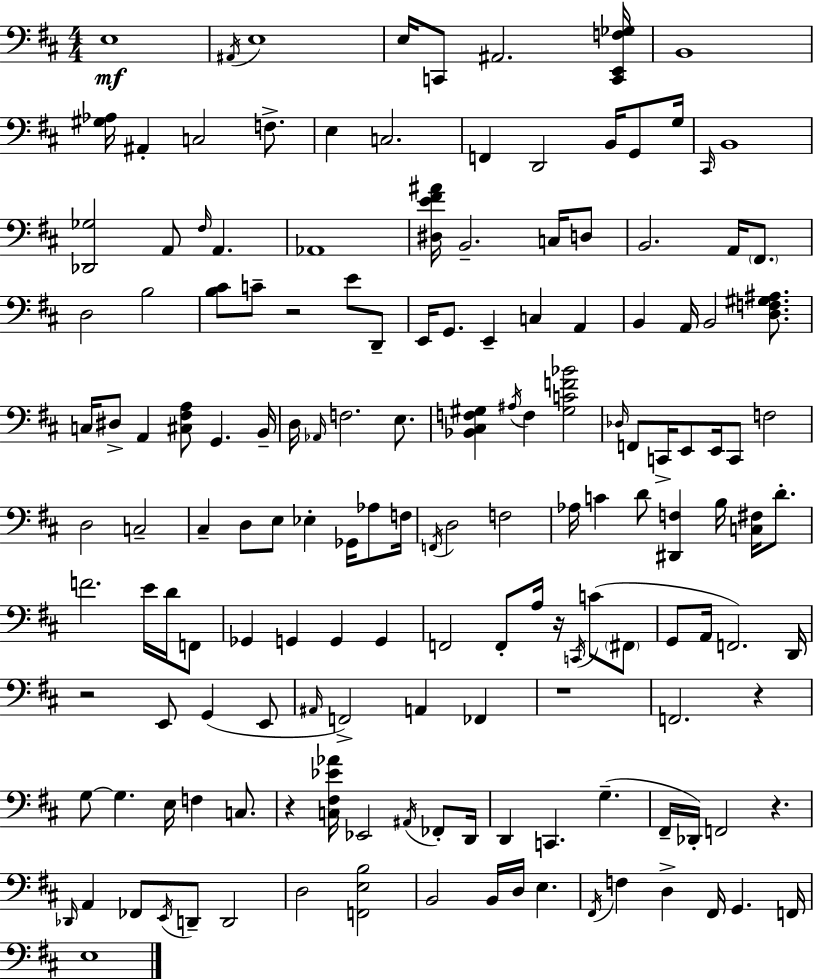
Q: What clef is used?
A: bass